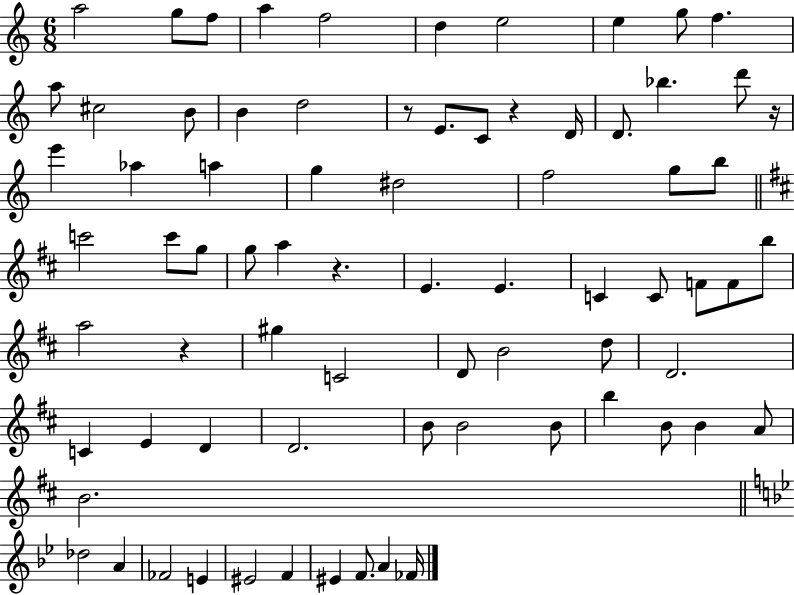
{
  \clef treble
  \numericTimeSignature
  \time 6/8
  \key c \major
  a''2 g''8 f''8 | a''4 f''2 | d''4 e''2 | e''4 g''8 f''4. | \break a''8 cis''2 b'8 | b'4 d''2 | r8 e'8. c'8 r4 d'16 | d'8. bes''4. d'''8 r16 | \break e'''4 aes''4 a''4 | g''4 dis''2 | f''2 g''8 b''8 | \bar "||" \break \key b \minor c'''2 c'''8 g''8 | g''8 a''4 r4. | e'4. e'4. | c'4 c'8 f'8 f'8 b''8 | \break a''2 r4 | gis''4 c'2 | d'8 b'2 d''8 | d'2. | \break c'4 e'4 d'4 | d'2. | b'8 b'2 b'8 | b''4 b'8 b'4 a'8 | \break b'2. | \bar "||" \break \key bes \major des''2 a'4 | fes'2 e'4 | eis'2 f'4 | eis'4 f'8. a'4 fes'16 | \break \bar "|."
}